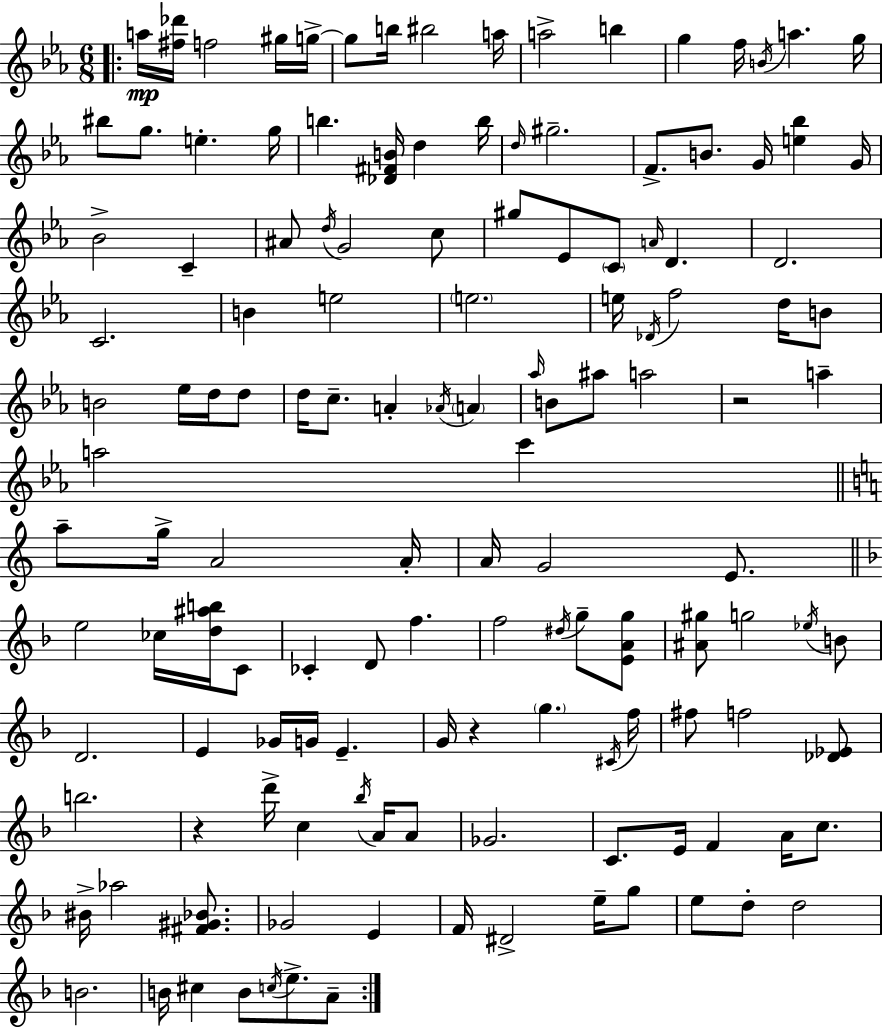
X:1
T:
M:6/8
L:1/8
K:Eb
|: !mp!=a/2 [^f_d']/2 =f4 ^g/2 !accent!=g/2- | g =b/2 ^b4 =a/2 | !accent!=a4 =b2 | g2 f/2 {/=B/2} =a3 g/2 |
^b g3/2 .=e3 g/2 | =b3 [_D^F=B]/2 =d2 =b/2 | {d/2} !tenuto!^g6 | !accent!F3/2 =B3/2 G/2 [=e_b]2 G/2 |
!accent!B4 !tenuto!C2 | ^A {/d/2} G4 c | ^g E C {=A/2} D3 | D6 |
C6 | =B2 =e4 | =e6 | =e/2 {/_D/2} f4 =d/2 =B |
=B4 e/2 d/2 d | d/2 !tenuto!c3/2 .=A2 {/_A/2} =A2 | {a/2} =B ^a =a4 | z4 !tenuto!=a2 |
=a4 c'2 ||
K:Am
!tenuto!a !accent!g/2 A4 .A/2 | A/2 G4 E3/2 ||
K:F
e4 _c/2 [d^a=b]/2 =C | ._C2 D f3 | f4 {/^d/2} !tenuto!g [EAg] | [^A^g] =g4 {/_e/2} =B |
D6 | E2 _G/2 =G/2 !tenuto!E3 | G/2 z2 g3 {/^C/2} f/2 | ^f =f4 [_D_E] |
=b6 | z2 !accent!d'/2 c2 {/b/2} A/2 A | _G6 | C3/2 E/2 F2 A/2 c3/2 |
!accent!^B/2 _a4 [^F^G_B]3/2 | _G4 E2 | F/2 !accent!^D4 !tenuto!e/2 g | e .d d4 |
=B6 | =B/2 ^c2 =B {/=c/2} !accent!e3/2 !tenuto!A :|